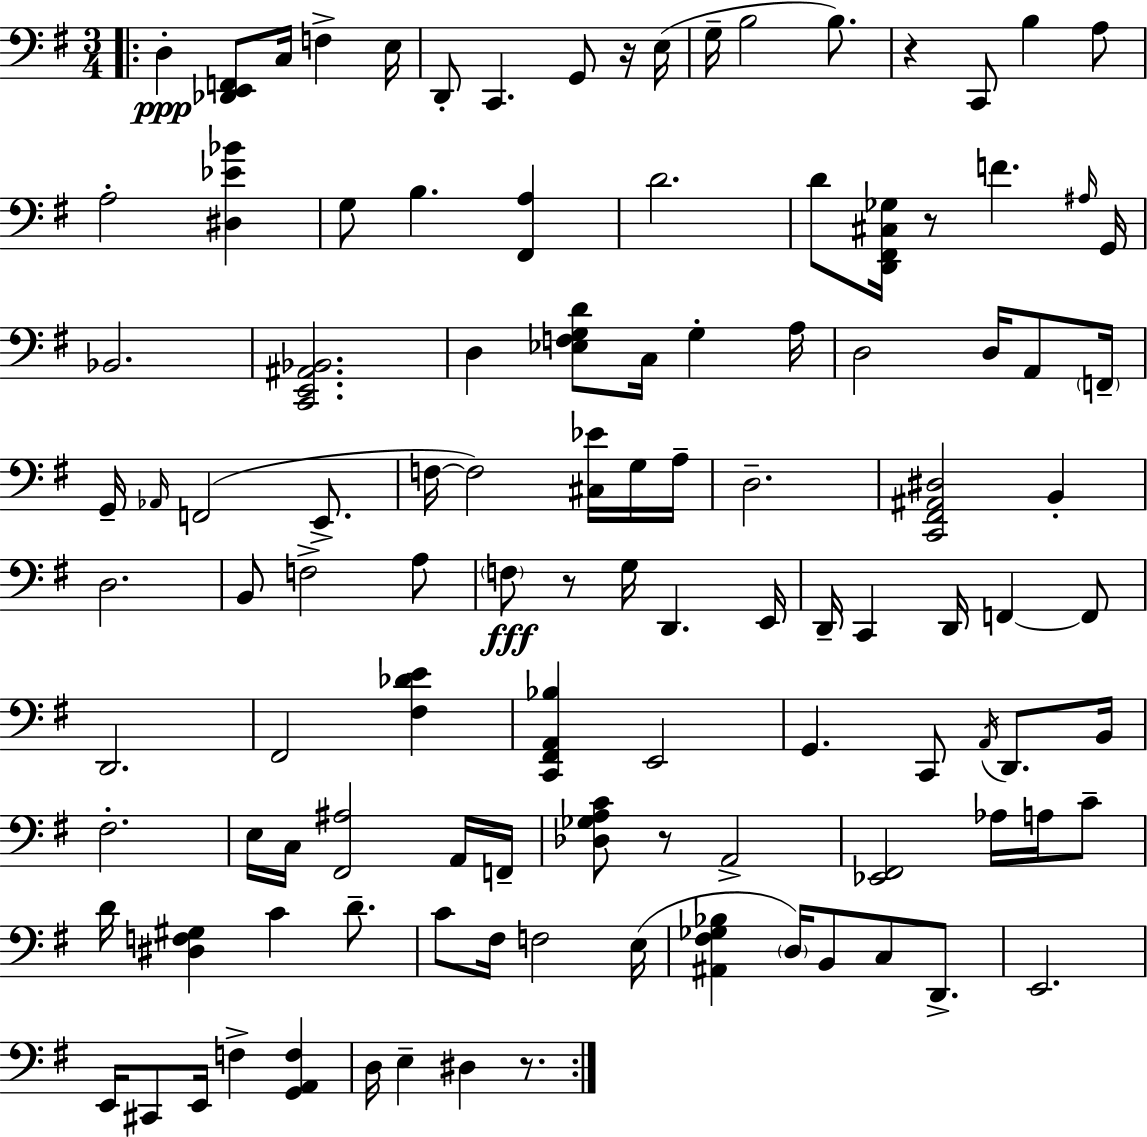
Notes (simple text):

D3/q [Db2,E2,F2]/e C3/s F3/q E3/s D2/e C2/q. G2/e R/s E3/s G3/s B3/h B3/e. R/q C2/e B3/q A3/e A3/h [D#3,Eb4,Bb4]/q G3/e B3/q. [F#2,A3]/q D4/h. D4/e [D2,F#2,C#3,Gb3]/s R/e F4/q. {A#3/s} G2/s Bb2/h. [C2,E2,A#2,Bb2]/h. D3/q [Eb3,F3,G3,D4]/e C3/s G3/q A3/s D3/h D3/s A2/e F2/s G2/s {Ab2/s} F2/h E2/e. F3/s F3/h [C#3,Eb4]/s G3/s A3/s D3/h. [C2,F#2,A#2,D#3]/h B2/q D3/h. B2/e F3/h A3/e F3/e R/e G3/s D2/q. E2/s D2/s C2/q D2/s F2/q F2/e D2/h. F#2/h [F#3,Db4,E4]/q [C2,F#2,A2,Bb3]/q E2/h G2/q. C2/e {A2/s} D2/e. B2/s F#3/h. E3/s C3/s [F#2,A#3]/h A2/s F2/s [Db3,Gb3,A3,C4]/e R/e A2/h [Eb2,F#2]/h Ab3/s A3/s C4/e D4/s [D#3,F3,G#3]/q C4/q D4/e. C4/e F#3/s F3/h E3/s [A#2,F#3,Gb3,Bb3]/q D3/s B2/e C3/e D2/e. E2/h. E2/s C#2/e E2/s F3/q [G2,A2,F3]/q D3/s E3/q D#3/q R/e.